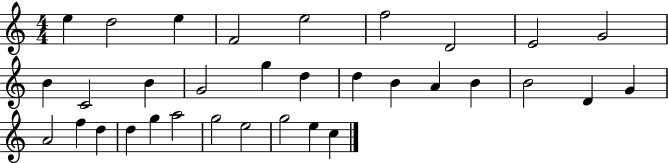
E5/q D5/h E5/q F4/h E5/h F5/h D4/h E4/h G4/h B4/q C4/h B4/q G4/h G5/q D5/q D5/q B4/q A4/q B4/q B4/h D4/q G4/q A4/h F5/q D5/q D5/q G5/q A5/h G5/h E5/h G5/h E5/q C5/q